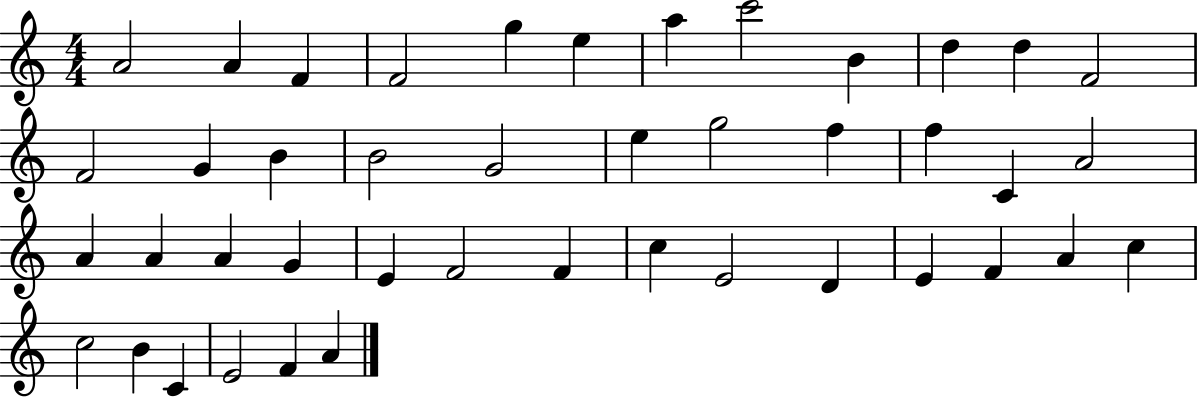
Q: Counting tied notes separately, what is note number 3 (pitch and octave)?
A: F4